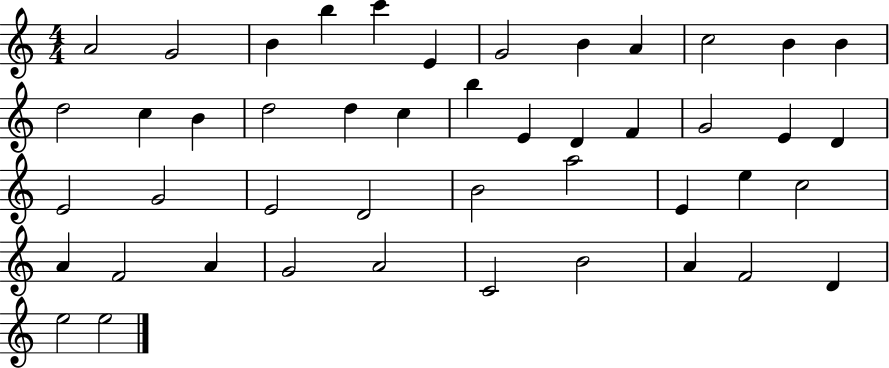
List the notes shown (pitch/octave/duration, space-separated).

A4/h G4/h B4/q B5/q C6/q E4/q G4/h B4/q A4/q C5/h B4/q B4/q D5/h C5/q B4/q D5/h D5/q C5/q B5/q E4/q D4/q F4/q G4/h E4/q D4/q E4/h G4/h E4/h D4/h B4/h A5/h E4/q E5/q C5/h A4/q F4/h A4/q G4/h A4/h C4/h B4/h A4/q F4/h D4/q E5/h E5/h